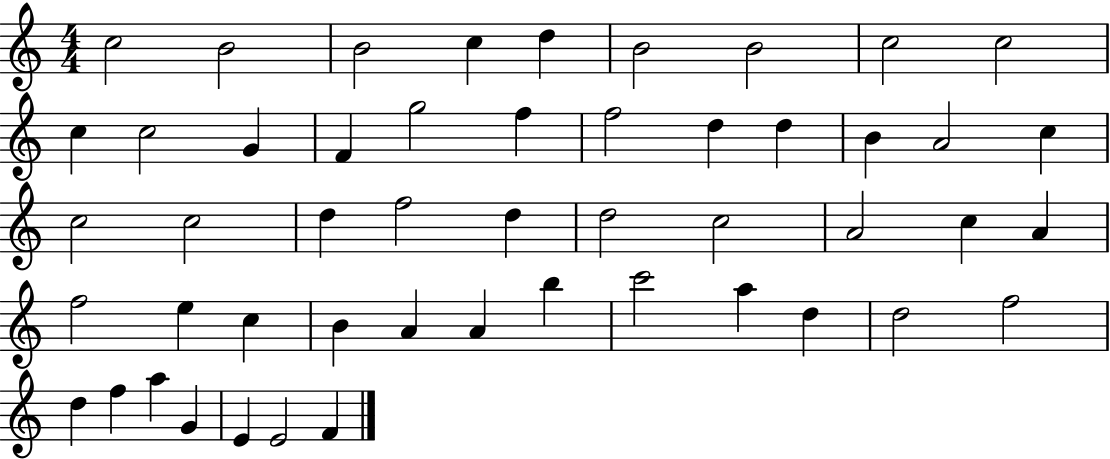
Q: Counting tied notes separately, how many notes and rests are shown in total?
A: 50